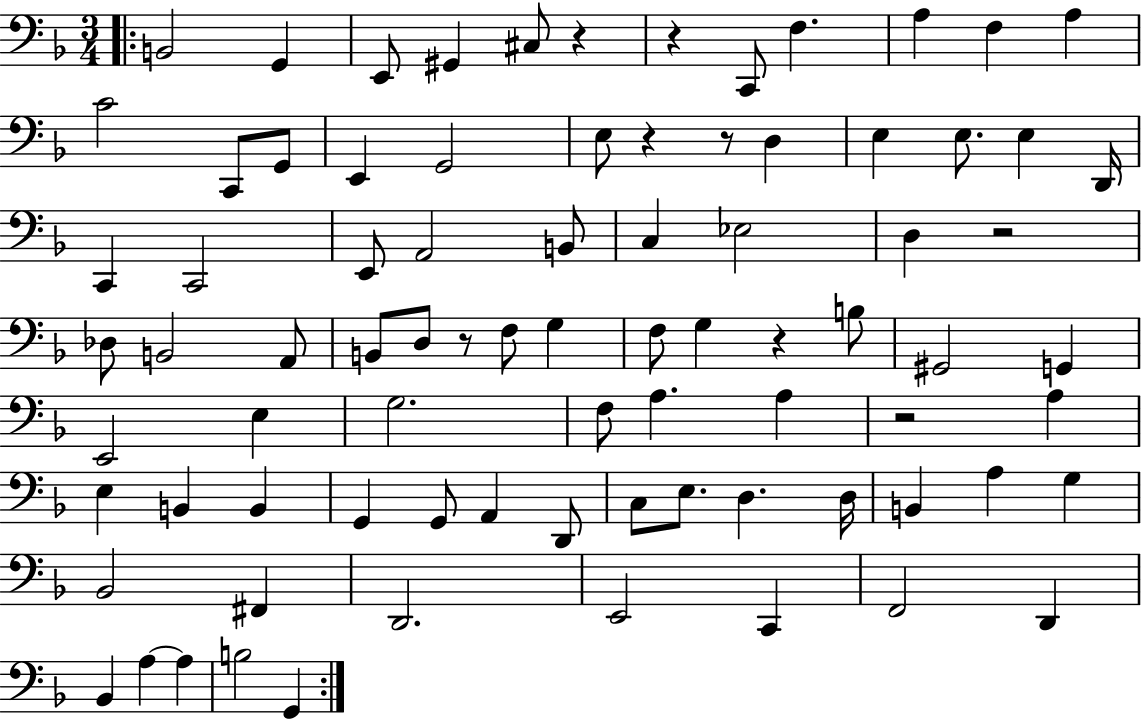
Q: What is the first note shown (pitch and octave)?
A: B2